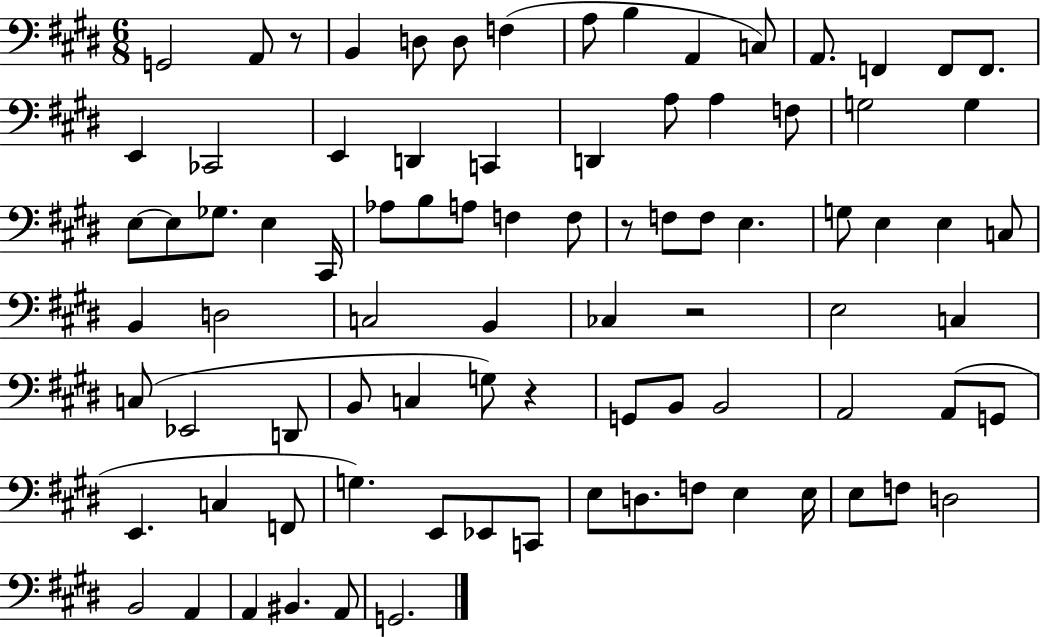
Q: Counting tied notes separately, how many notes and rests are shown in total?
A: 86